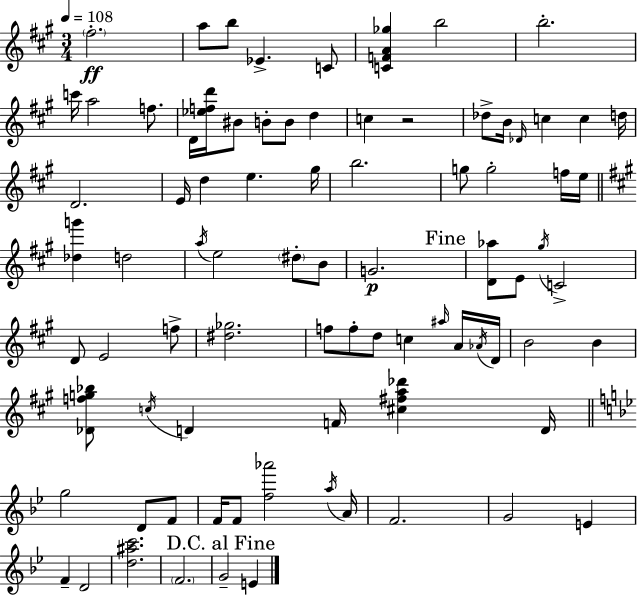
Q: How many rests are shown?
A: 1